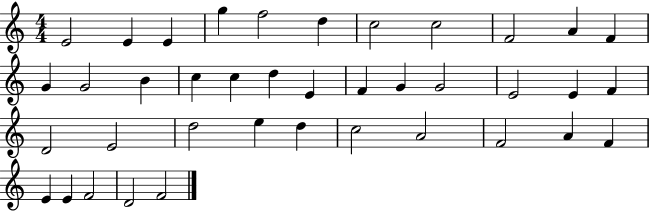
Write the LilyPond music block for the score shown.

{
  \clef treble
  \numericTimeSignature
  \time 4/4
  \key c \major
  e'2 e'4 e'4 | g''4 f''2 d''4 | c''2 c''2 | f'2 a'4 f'4 | \break g'4 g'2 b'4 | c''4 c''4 d''4 e'4 | f'4 g'4 g'2 | e'2 e'4 f'4 | \break d'2 e'2 | d''2 e''4 d''4 | c''2 a'2 | f'2 a'4 f'4 | \break e'4 e'4 f'2 | d'2 f'2 | \bar "|."
}